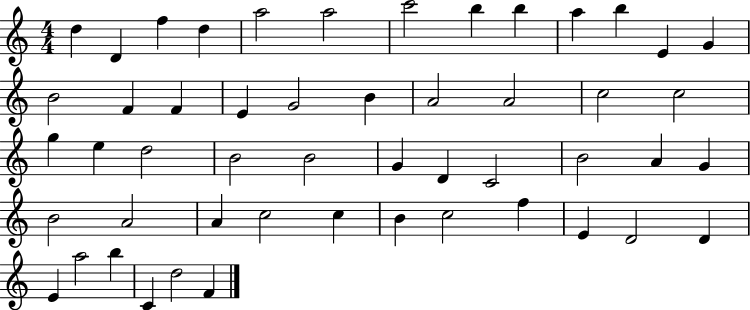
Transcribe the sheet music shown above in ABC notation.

X:1
T:
M:4/4
L:1/8
K:C
d2 D2 f2 d2 | a4 a4 | c'4 b2 b2 | a2 b2 E2 G2 |
B4 F2 F2 | E2 G4 B2 | A4 A4 | c4 c4 |
g2 e2 d4 | B4 B4 | G2 D2 C4 | B4 A2 G2 |
B4 A4 | A2 c4 c2 | B2 c4 f2 | E2 D4 D2 |
E2 a4 b2 | C2 d4 F2 |]